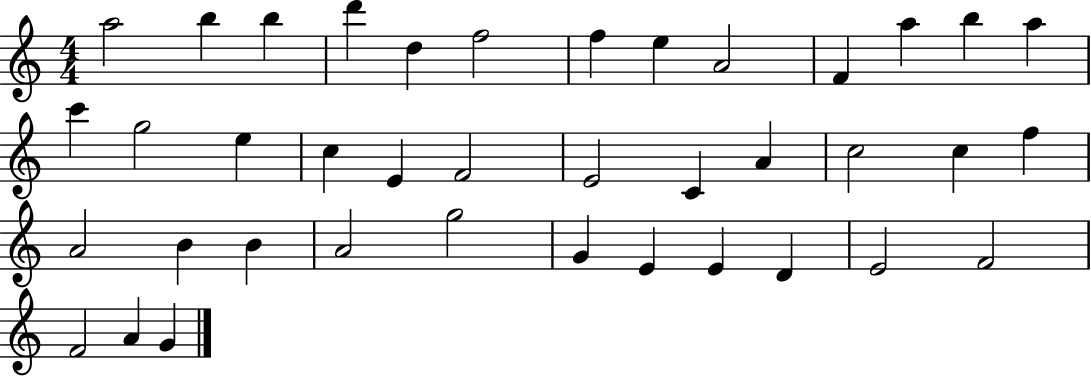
A5/h B5/q B5/q D6/q D5/q F5/h F5/q E5/q A4/h F4/q A5/q B5/q A5/q C6/q G5/h E5/q C5/q E4/q F4/h E4/h C4/q A4/q C5/h C5/q F5/q A4/h B4/q B4/q A4/h G5/h G4/q E4/q E4/q D4/q E4/h F4/h F4/h A4/q G4/q